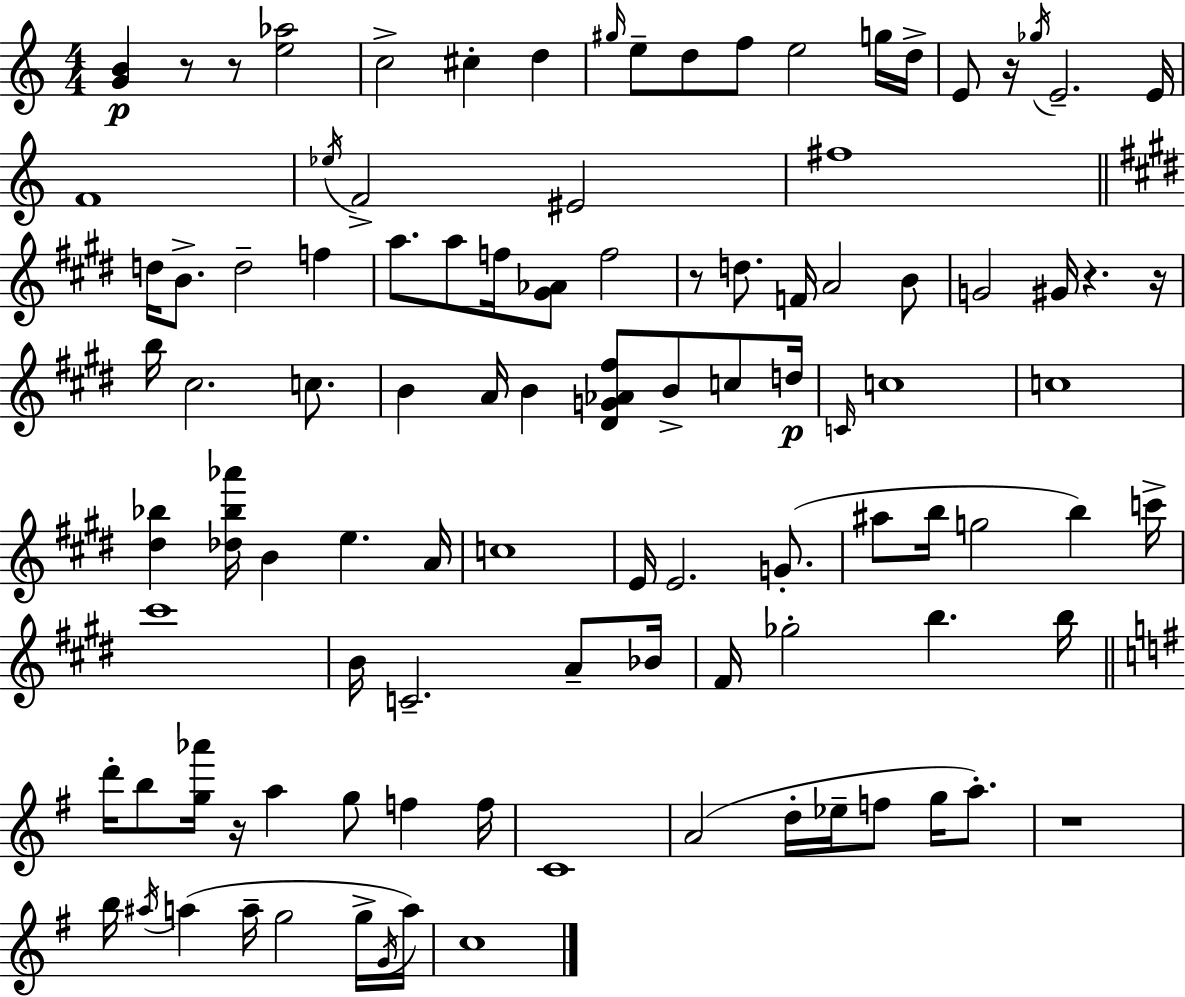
[G4,B4]/q R/e R/e [E5,Ab5]/h C5/h C#5/q D5/q {G#5/s} E5/e D5/e F5/e E5/h G5/s D5/s E4/e R/s {Gb5/s} E4/h. E4/s F4/w {Eb5/s} F4/h E#4/h F#5/w D5/s B4/e. D5/h F5/q A5/e. A5/e F5/s [G#4,Ab4]/e F5/h R/e D5/e. F4/s A4/h B4/e G4/h G#4/s R/q. R/s B5/s C#5/h. C5/e. B4/q A4/s B4/q [D#4,G4,Ab4,F#5]/e B4/e C5/e D5/s {C4/s} C5/w C5/w [D#5,Bb5]/q [Db5,Bb5,Ab6]/s B4/q E5/q. A4/s C5/w E4/s E4/h. G4/e. A#5/e B5/s G5/h B5/q C6/s C#6/w B4/s C4/h. A4/e Bb4/s F#4/s Gb5/h B5/q. B5/s D6/s B5/e [G5,Ab6]/s R/s A5/q G5/e F5/q F5/s C4/w A4/h D5/s Eb5/s F5/e G5/s A5/e. R/w B5/s {A#5/s} A5/q A5/s G5/h G5/s {G4/s} A5/s C5/w